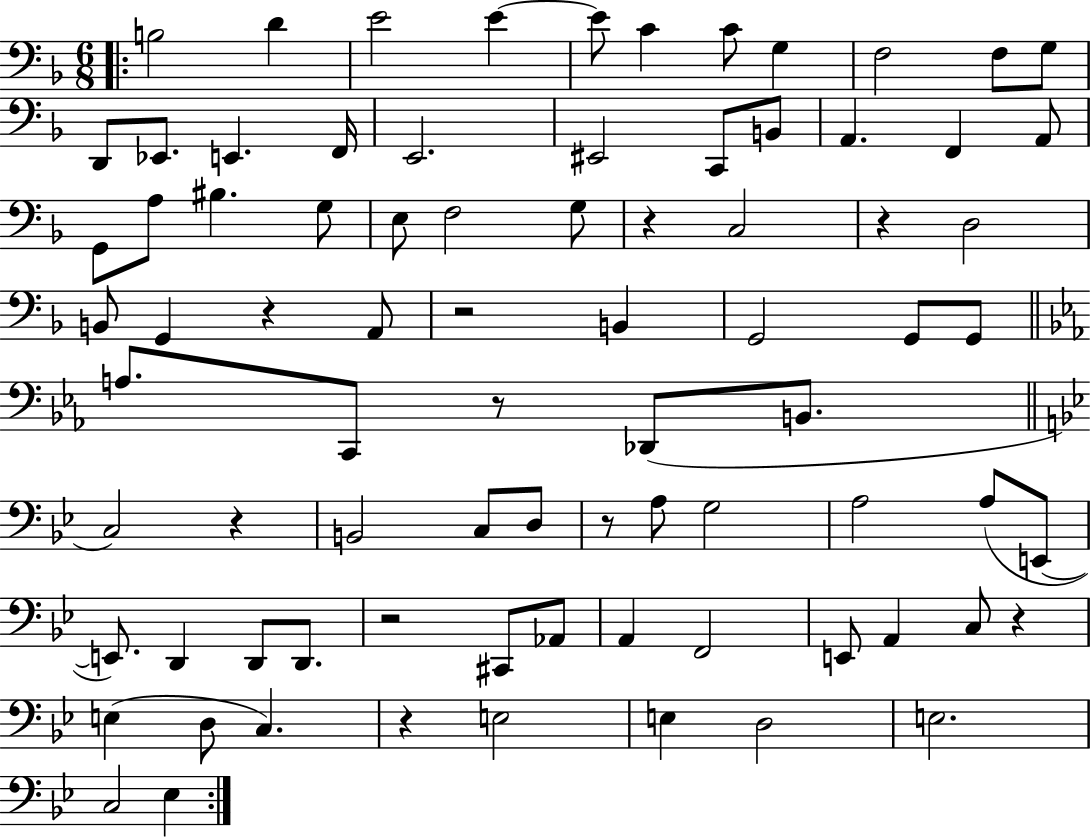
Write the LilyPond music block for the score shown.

{
  \clef bass
  \numericTimeSignature
  \time 6/8
  \key f \major
  \repeat volta 2 { \bar ".|:" b2 d'4 | e'2 e'4~ | e'8 c'4 c'8 g4 | f2 f8 g8 | \break d,8 ees,8. e,4. f,16 | e,2. | eis,2 c,8 b,8 | a,4. f,4 a,8 | \break g,8 a8 bis4. g8 | e8 f2 g8 | r4 c2 | r4 d2 | \break b,8 g,4 r4 a,8 | r2 b,4 | g,2 g,8 g,8 | \bar "||" \break \key c \minor a8. c,8 r8 des,8( b,8. | \bar "||" \break \key bes \major c2) r4 | b,2 c8 d8 | r8 a8 g2 | a2 a8( e,8~ | \break e,8.) d,4 d,8 d,8. | r2 cis,8 aes,8 | a,4 f,2 | e,8 a,4 c8 r4 | \break e4( d8 c4.) | r4 e2 | e4 d2 | e2. | \break c2 ees4 | }
}